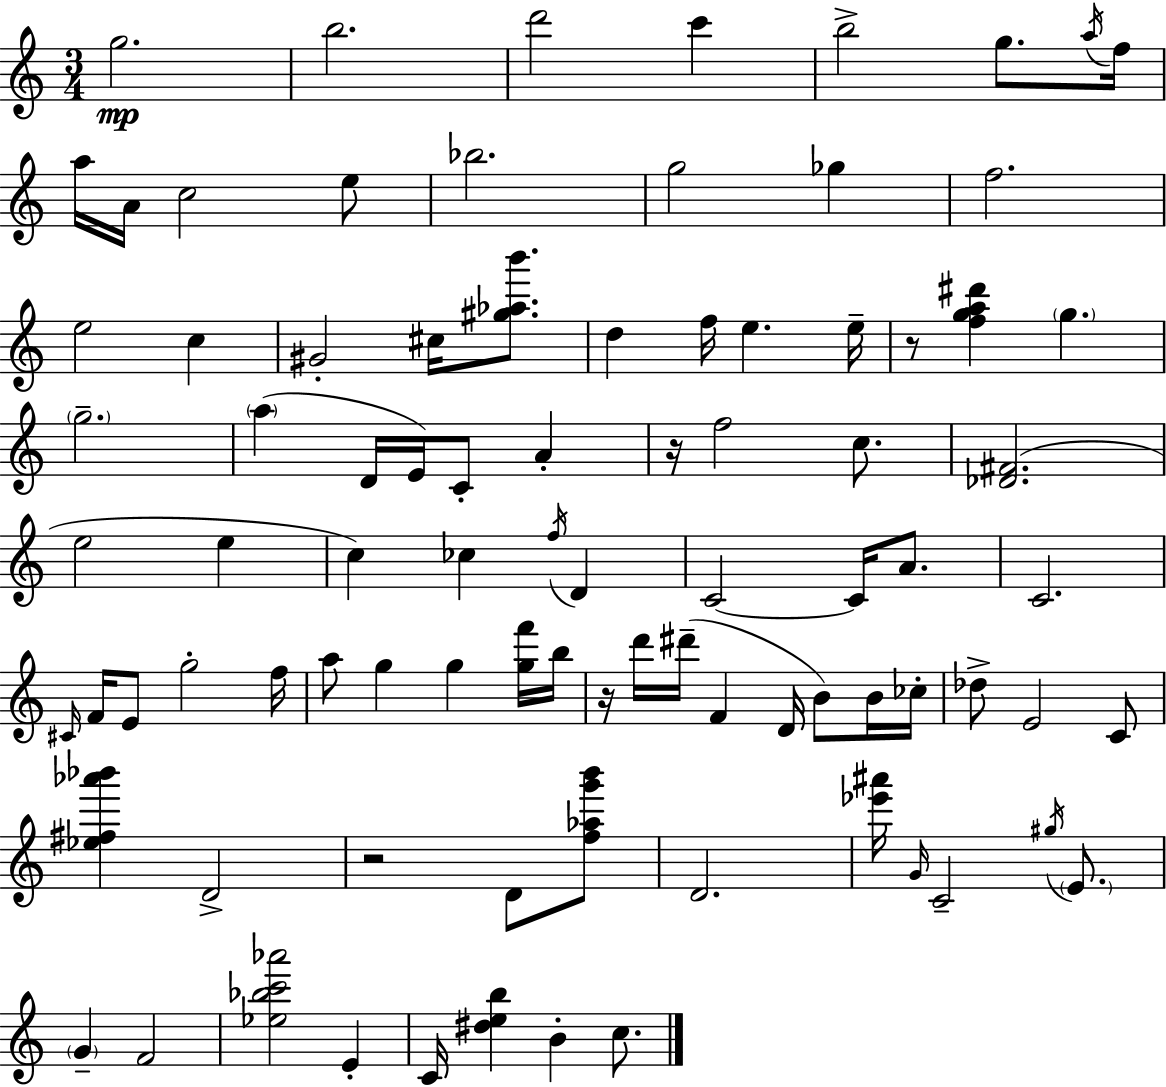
{
  \clef treble
  \numericTimeSignature
  \time 3/4
  \key c \major
  g''2.\mp | b''2. | d'''2 c'''4 | b''2-> g''8. \acciaccatura { a''16 } f''16 | \break a''16 a'16 c''2 e''8 | bes''2. | g''2 ges''4 | f''2. | \break e''2 c''4 | gis'2-. cis''16 <gis'' aes'' b'''>8. | d''4 f''16 e''4. e''16-- | r8 <f'' g'' a'' dis'''>4 \parenthesize g''4. | \break \parenthesize g''2.-- | \parenthesize a''4( d'16 e'16) c'8-. a'4-. | r16 f''2 c''8. | <des' fis'>2.( | \break e''2 e''4 | c''4) ces''4 \acciaccatura { f''16 } d'4 | c'2~ c'16 a'8. | c'2. | \break \grace { cis'16 } f'16 e'8 g''2-. f''16 | a''8 g''4 g''4 <g'' f'''>16 b''16 | r16 d'''16 dis'''16--( f'4 d'16 b'8) b'16 ces''16-. | des''8-> e'2 c'8 | \break <ees'' fis'' aes''' bes'''>4 d'2-> | r2 d'8 <f'' aes'' g''' b'''>8 | d'2. | <ees''' ais'''>16 \grace { g'16 } c'2-- \acciaccatura { gis''16 } \parenthesize e'8. | \break \parenthesize g'4-- f'2 | <ees'' bes'' c''' aes'''>2 e'4-. | c'16 <dis'' e'' b''>4 b'4-. c''8. | \bar "|."
}